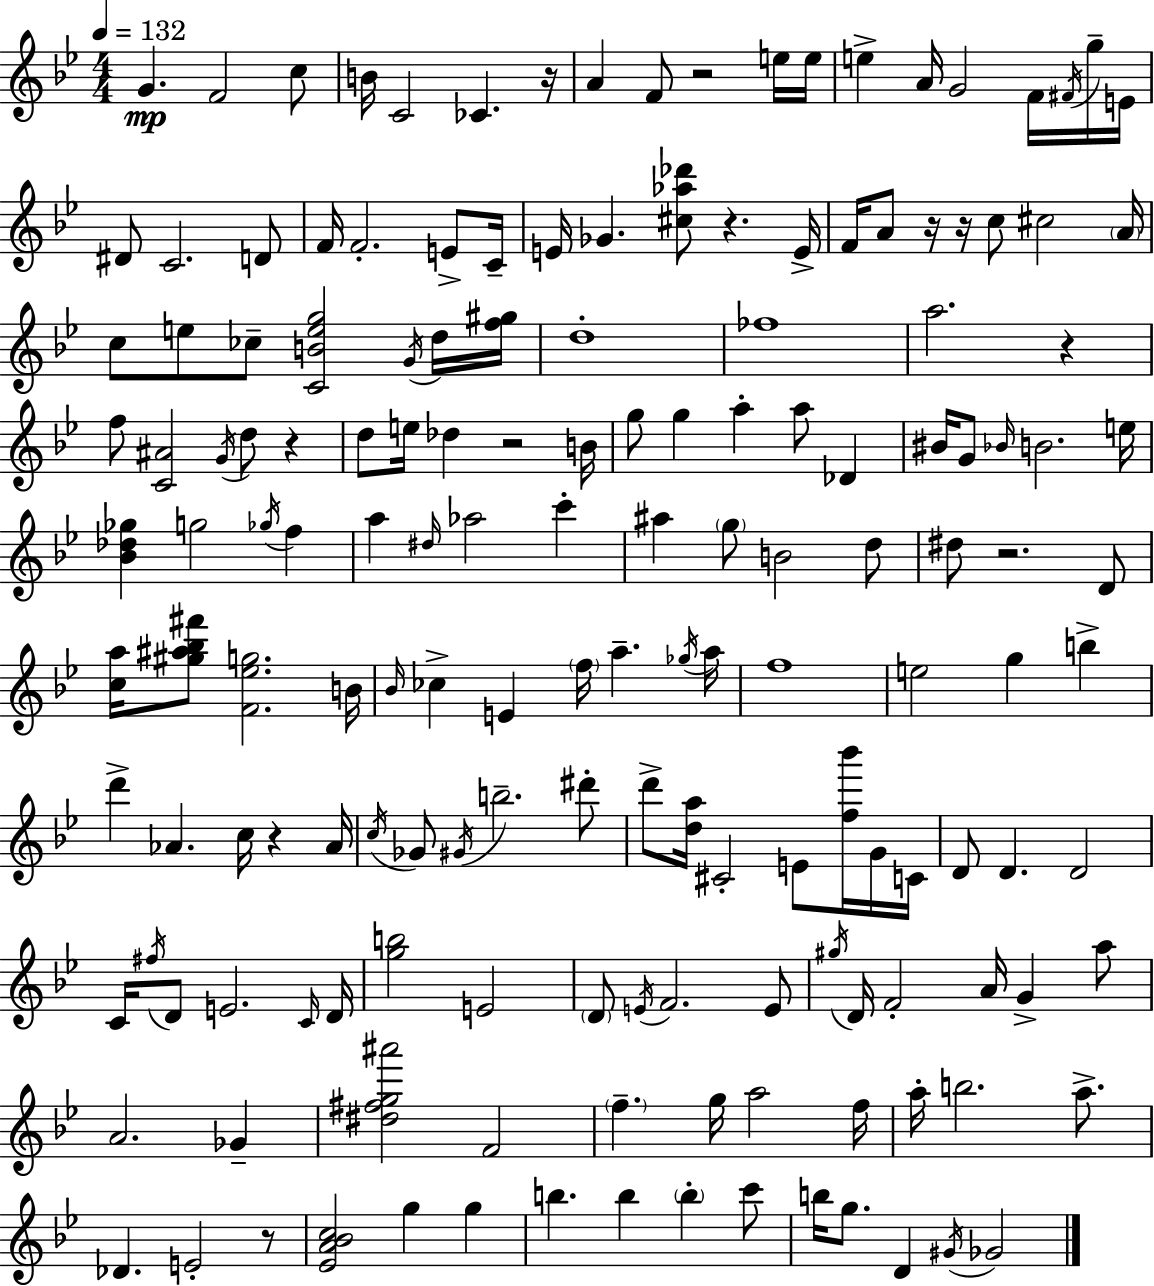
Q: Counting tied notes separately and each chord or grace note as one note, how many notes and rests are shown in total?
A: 163